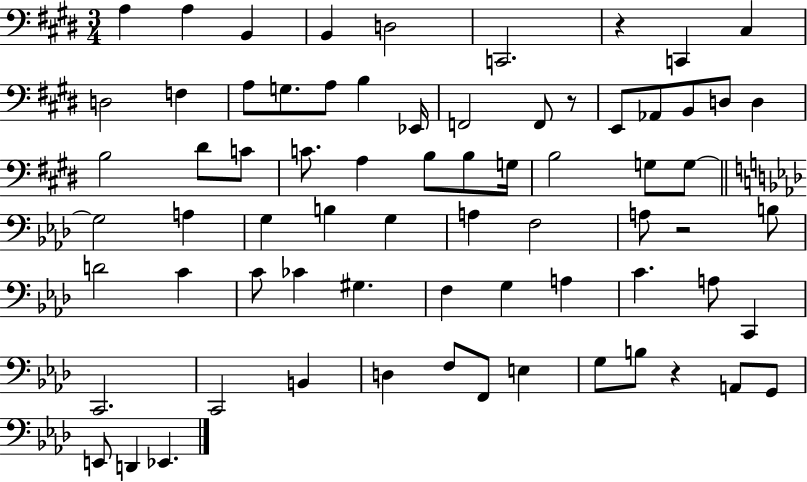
{
  \clef bass
  \numericTimeSignature
  \time 3/4
  \key e \major
  a4 a4 b,4 | b,4 d2 | c,2. | r4 c,4 cis4 | \break d2 f4 | a8 g8. a8 b4 ees,16 | f,2 f,8 r8 | e,8 aes,8 b,8 d8 d4 | \break b2 dis'8 c'8 | c'8. a4 b8 b8 g16 | b2 g8 g8~ | \bar "||" \break \key f \minor g2 a4 | g4 b4 g4 | a4 f2 | a8 r2 b8 | \break d'2 c'4 | c'8 ces'4 gis4. | f4 g4 a4 | c'4. a8 c,4 | \break c,2. | c,2 b,4 | d4 f8 f,8 e4 | g8 b8 r4 a,8 g,8 | \break e,8 d,4 ees,4. | \bar "|."
}